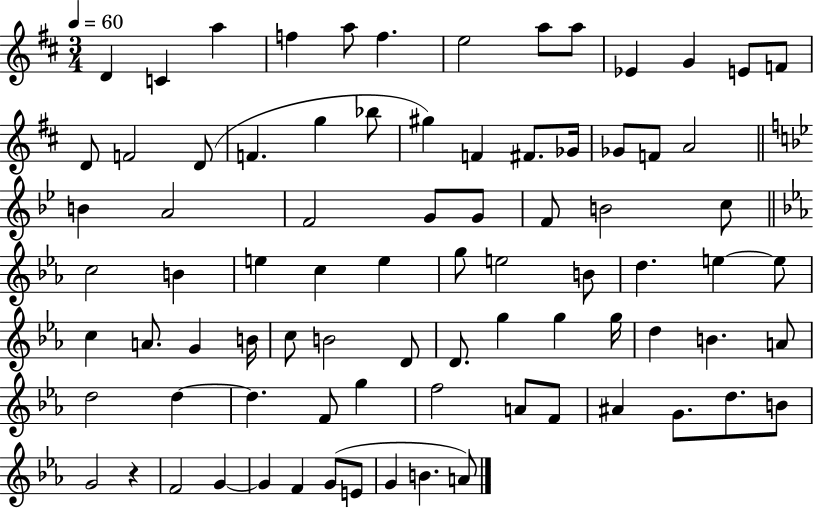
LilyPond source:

{
  \clef treble
  \numericTimeSignature
  \time 3/4
  \key d \major
  \tempo 4 = 60
  d'4 c'4 a''4 | f''4 a''8 f''4. | e''2 a''8 a''8 | ees'4 g'4 e'8 f'8 | \break d'8 f'2 d'8( | f'4. g''4 bes''8 | gis''4) f'4 fis'8. ges'16 | ges'8 f'8 a'2 | \break \bar "||" \break \key bes \major b'4 a'2 | f'2 g'8 g'8 | f'8 b'2 c''8 | \bar "||" \break \key ees \major c''2 b'4 | e''4 c''4 e''4 | g''8 e''2 b'8 | d''4. e''4~ e''8 | \break c''4 a'8. g'4 b'16 | c''8 b'2 d'8 | d'8. g''4 g''4 g''16 | d''4 b'4. a'8 | \break d''2 d''4~ | d''4. f'8 g''4 | f''2 a'8 f'8 | ais'4 g'8. d''8. b'8 | \break g'2 r4 | f'2 g'4~ | g'4 f'4 g'8( e'8 | g'4 b'4. a'8) | \break \bar "|."
}